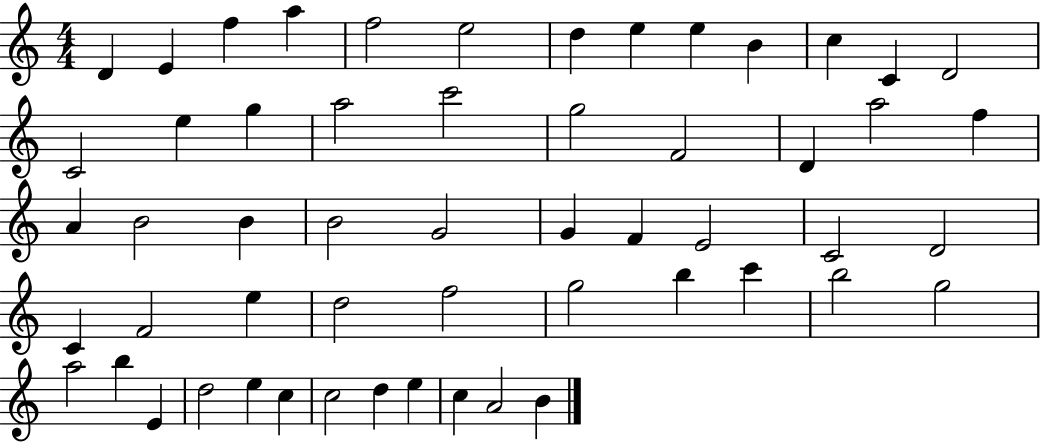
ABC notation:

X:1
T:
M:4/4
L:1/8
K:C
D2 E2 f2 a2 | f4 e4 | d2 e2 e2 B2 | c2 C2 D4 |
C4 e2 g2 | a4 c'4 | g4 F4 | D2 a4 f2 |
A2 B4 B2 | B4 G4 | G2 F2 E4 | C4 D4 |
C2 F4 e2 | d4 f4 | g4 b2 c'2 | b4 g4 |
a4 b2 E2 | d4 e2 c2 | c4 d2 e2 | c2 A4 B2 |]